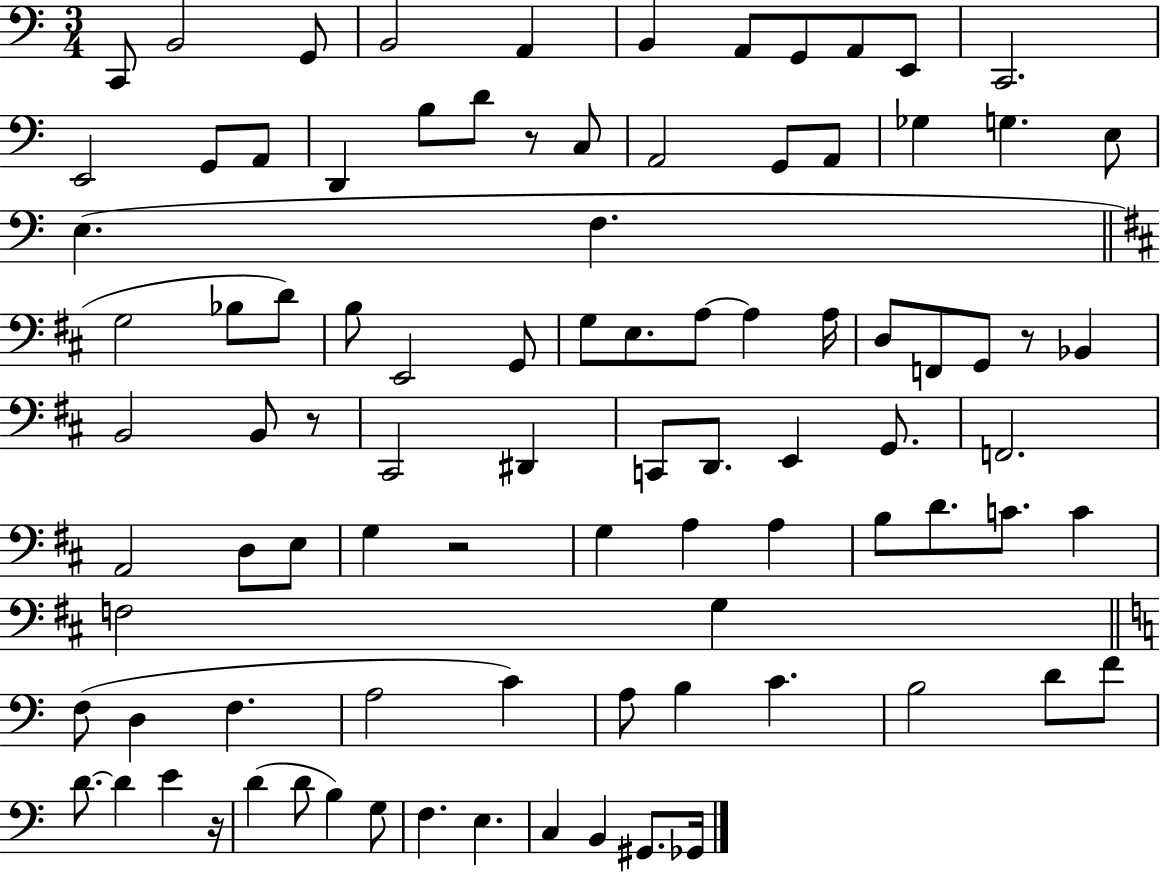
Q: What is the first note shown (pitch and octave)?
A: C2